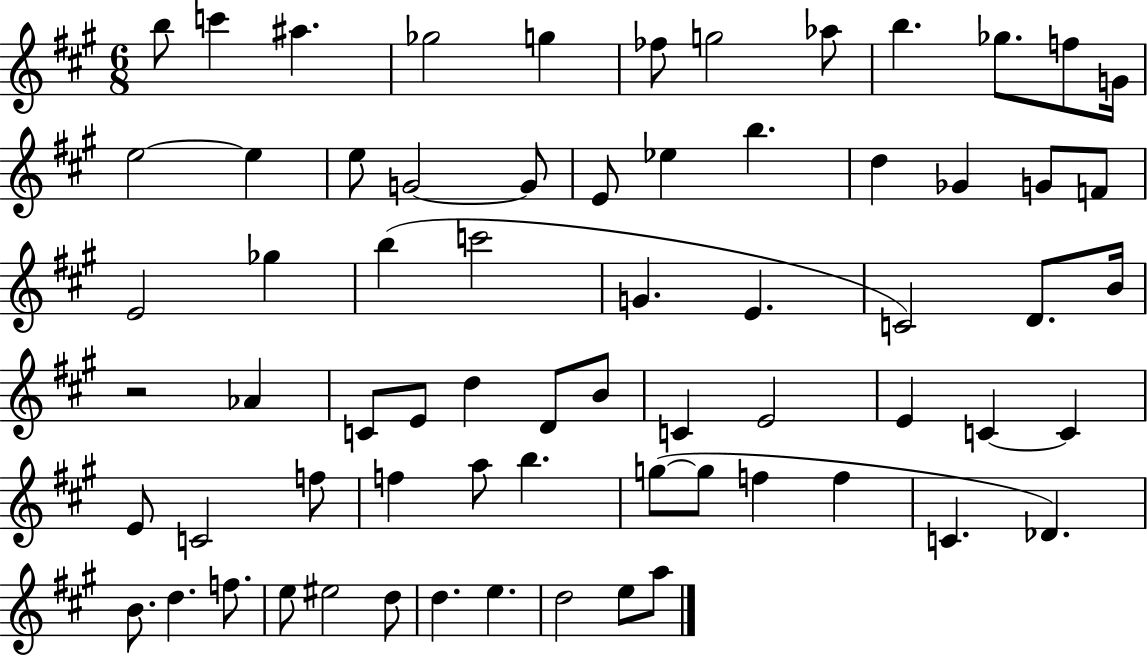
B5/e C6/q A#5/q. Gb5/h G5/q Fb5/e G5/h Ab5/e B5/q. Gb5/e. F5/e G4/s E5/h E5/q E5/e G4/h G4/e E4/e Eb5/q B5/q. D5/q Gb4/q G4/e F4/e E4/h Gb5/q B5/q C6/h G4/q. E4/q. C4/h D4/e. B4/s R/h Ab4/q C4/e E4/e D5/q D4/e B4/e C4/q E4/h E4/q C4/q C4/q E4/e C4/h F5/e F5/q A5/e B5/q. G5/e G5/e F5/q F5/q C4/q. Db4/q. B4/e. D5/q. F5/e. E5/e E#5/h D5/e D5/q. E5/q. D5/h E5/e A5/e